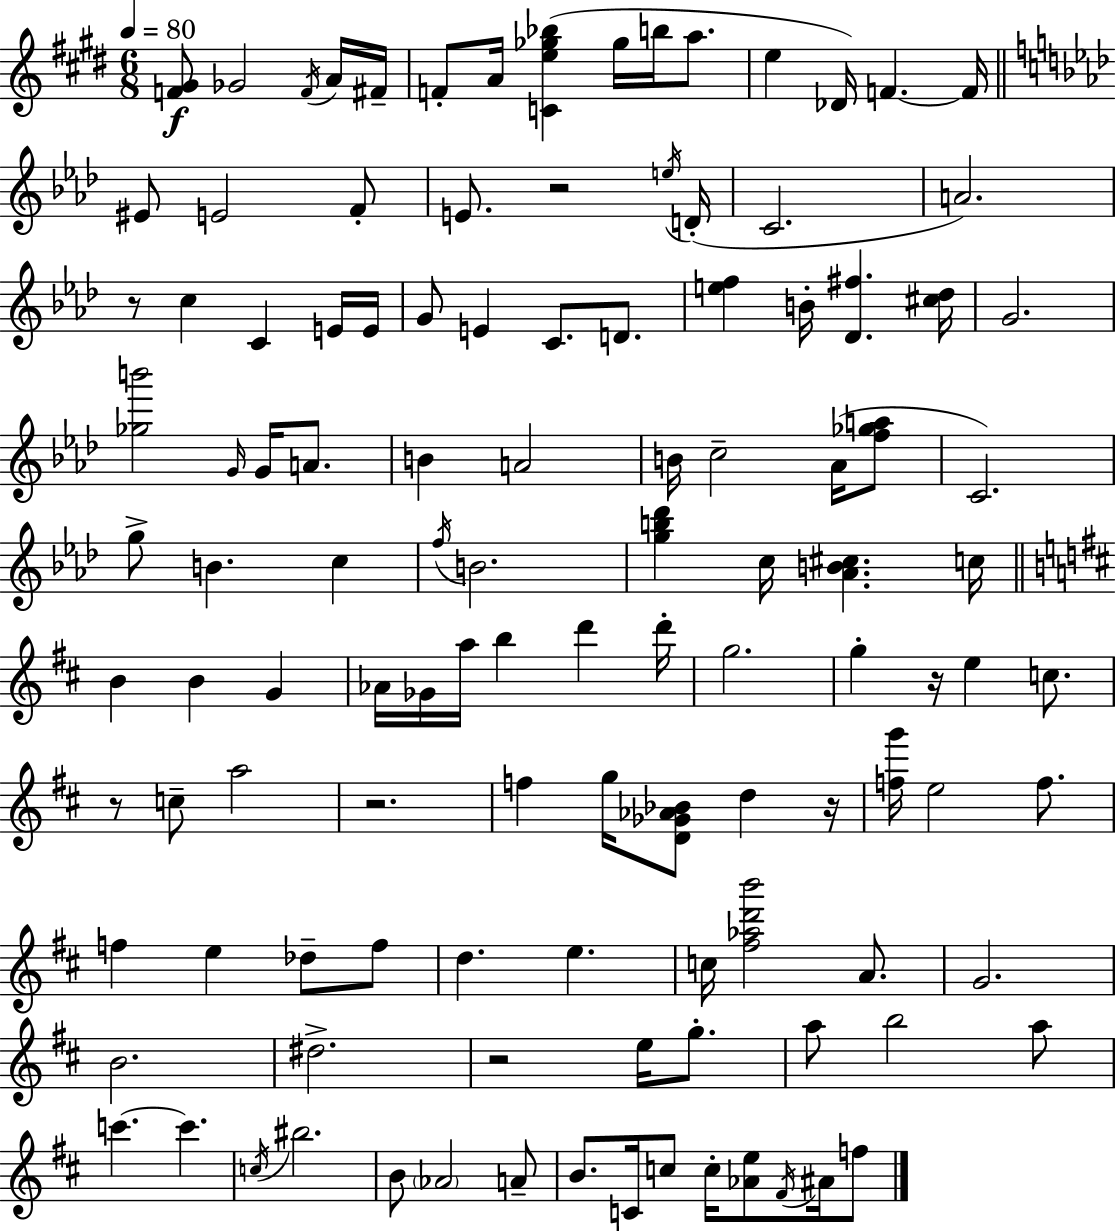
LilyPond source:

{
  \clef treble
  \numericTimeSignature
  \time 6/8
  \key e \major
  \tempo 4 = 80
  <f' gis'>8\f ges'2 \acciaccatura { f'16 } a'16 fis'16-- | f'8-. a'16 <c' e'' ges'' bes''>4( ges''16 b''16 a''8. | e''4 des'16) f'4.~ f'16 | \bar "||" \break \key f \minor eis'8 e'2 f'8-. | e'8. r2 \acciaccatura { e''16 }( d'16-. | c'2. | a'2.) | \break r8 c''4 c'4 e'16 e'16 | g'8 e'4 c'8. d'8. | <e'' f''>4 b'16-. <des' fis''>4. <cis'' des''>16 | g'2. | \break <ges'' b'''>2 \grace { g'16 } g'16 a'8. | b'4 a'2 | b'16 c''2-- aes'16( <f'' ges'' a''>8 | c'2.) | \break g''8-> b'4. c''4 | \acciaccatura { f''16 } b'2. | <g'' b'' des'''>4 c''16 <aes' b' cis''>4. c''16 | \bar "||" \break \key b \minor b'4 b'4 g'4 | aes'16 ges'16 a''16 b''4 d'''4 d'''16-. | g''2. | g''4-. r16 e''4 c''8. | \break r8 c''8-- a''2 | r2. | f''4 g''16 <d' ges' aes' bes'>8 d''4 r16 | <f'' g'''>16 e''2 f''8. | \break f''4 e''4 des''8-- f''8 | d''4. e''4. | c''16 <fis'' aes'' d''' b'''>2 a'8. | g'2. | \break b'2. | dis''2.-> | r2 e''16 g''8.-. | a''8 b''2 a''8 | \break c'''4.~ c'''4. | \acciaccatura { c''16 } bis''2. | b'8 \parenthesize aes'2 a'8-- | b'8. c'16 c''8 c''16-. <aes' e''>8 \acciaccatura { fis'16 } ais'16 f''8 | \break \bar "|."
}